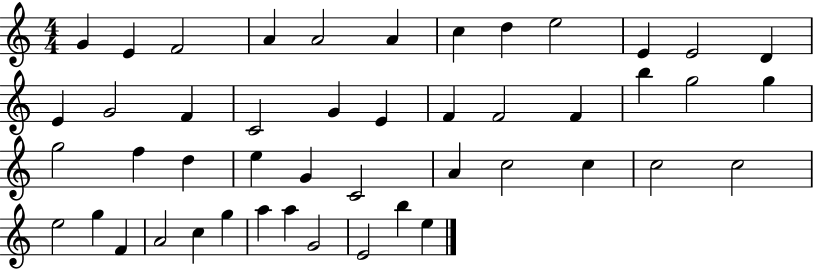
G4/q E4/q F4/h A4/q A4/h A4/q C5/q D5/q E5/h E4/q E4/h D4/q E4/q G4/h F4/q C4/h G4/q E4/q F4/q F4/h F4/q B5/q G5/h G5/q G5/h F5/q D5/q E5/q G4/q C4/h A4/q C5/h C5/q C5/h C5/h E5/h G5/q F4/q A4/h C5/q G5/q A5/q A5/q G4/h E4/h B5/q E5/q